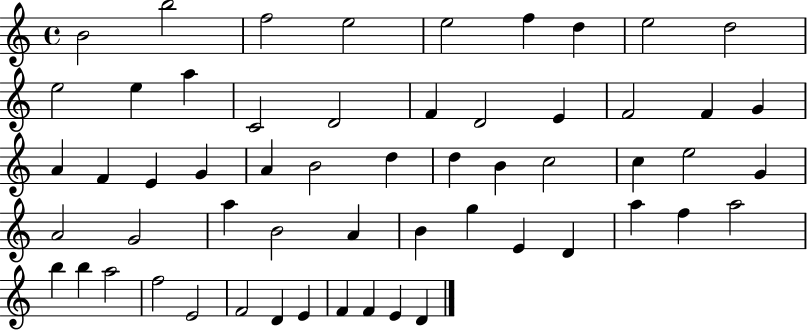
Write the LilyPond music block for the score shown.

{
  \clef treble
  \time 4/4
  \defaultTimeSignature
  \key c \major
  b'2 b''2 | f''2 e''2 | e''2 f''4 d''4 | e''2 d''2 | \break e''2 e''4 a''4 | c'2 d'2 | f'4 d'2 e'4 | f'2 f'4 g'4 | \break a'4 f'4 e'4 g'4 | a'4 b'2 d''4 | d''4 b'4 c''2 | c''4 e''2 g'4 | \break a'2 g'2 | a''4 b'2 a'4 | b'4 g''4 e'4 d'4 | a''4 f''4 a''2 | \break b''4 b''4 a''2 | f''2 e'2 | f'2 d'4 e'4 | f'4 f'4 e'4 d'4 | \break \bar "|."
}